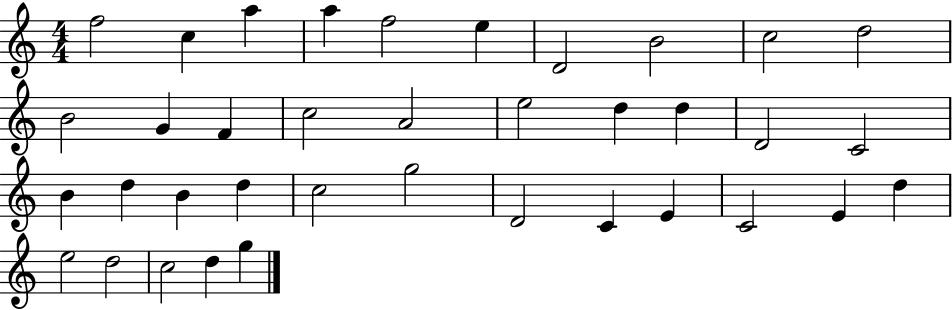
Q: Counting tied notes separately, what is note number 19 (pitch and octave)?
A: D4